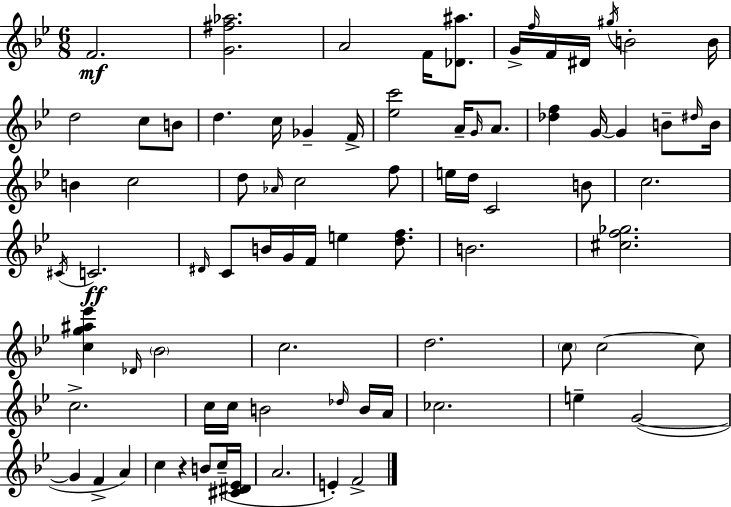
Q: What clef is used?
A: treble